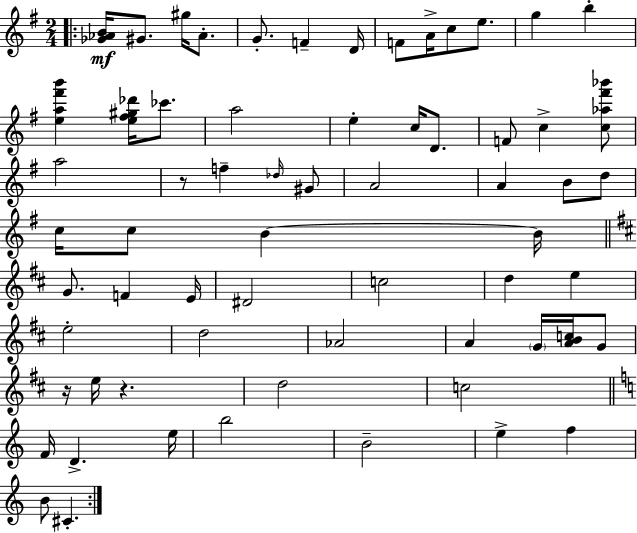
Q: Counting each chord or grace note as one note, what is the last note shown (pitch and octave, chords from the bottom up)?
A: C#4